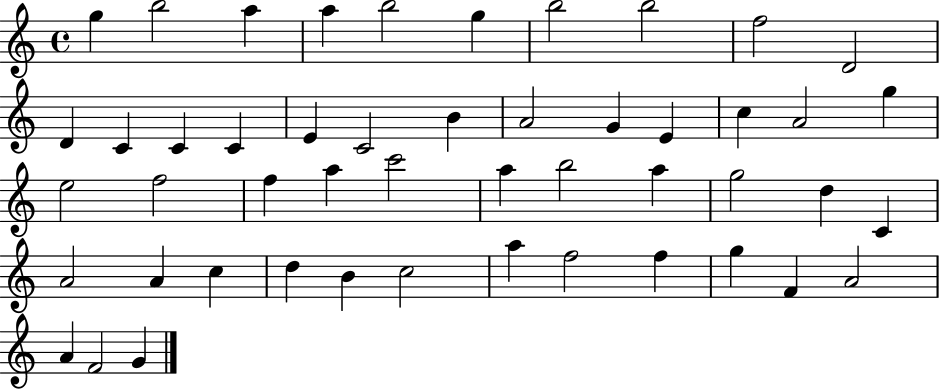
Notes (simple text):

G5/q B5/h A5/q A5/q B5/h G5/q B5/h B5/h F5/h D4/h D4/q C4/q C4/q C4/q E4/q C4/h B4/q A4/h G4/q E4/q C5/q A4/h G5/q E5/h F5/h F5/q A5/q C6/h A5/q B5/h A5/q G5/h D5/q C4/q A4/h A4/q C5/q D5/q B4/q C5/h A5/q F5/h F5/q G5/q F4/q A4/h A4/q F4/h G4/q